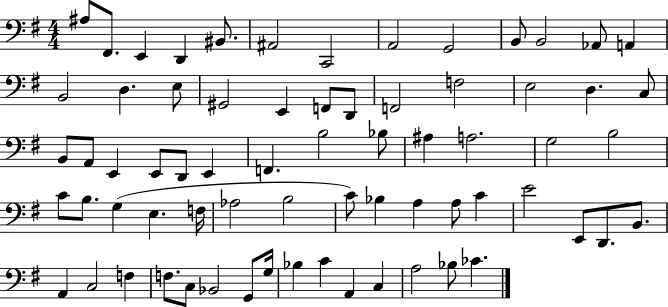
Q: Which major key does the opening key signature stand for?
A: G major